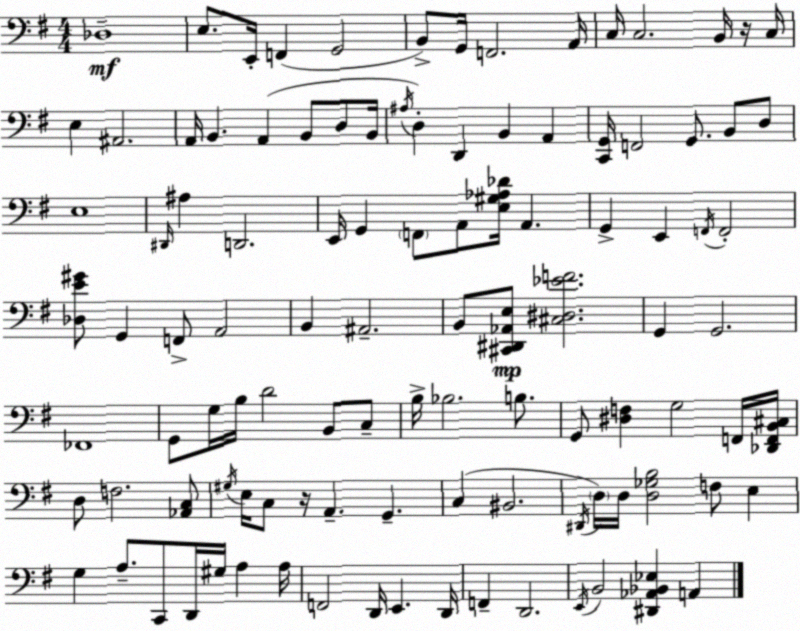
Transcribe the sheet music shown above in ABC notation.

X:1
T:
M:4/4
L:1/8
K:Em clef=bass
!mf!!tenuto!_D,8 | E,3/2 .E,,/2 (=F,,2 G,,4 | !accent!B,,) G,,/2 =F,,6 A,,/2 | C,/2 C,6 B,,/2 z/2 C,/2 |
E,2 ^A,,6 | A,,/2 B,,3 (A,,2 B,, D, B,,/2 | {/^A,/2} .D,2) D,,2 B,,2 =A,,2 | [C,,G,,]/2 =F,,4 G,,3/2 B,, D, |
E,8 | {^D,,/2} ^A,2 =D,,6 | E,,/2 G,,2 =F,, A,, [E,^G,_A,_D]/2 =A,,3 | !accent!G,,2 E,,2 {/=F,,/2} .=F,,4 |
[_D,E^G] =G,,2 !accent!=F,, A,,4 | B,,2 !tenuto!^A,,6 | B,, !mp![^C,,^D,,_A,,E,] [^C,^D,_E=F]6 | G,,2 G,,6 |
_F,,8 | G,, G,/2 B,/2 D4 B,, !tenuto!C, | !accent!B,/2 _B,6 =B,3/2 | G,, [^D,=F,]2 G,4 =F,,/2 [_D,,=F,,B,,^C,]/2 |
D, =F,6 [_A,,C,] | {/^G,/2} E,/2 C, z/2 !tenuto!A,,3 !tenuto!=G,,3 | (C,2 ^B,,6 | {/^D,,/2} =D,/2) =D,/2 [=D,_G,B,]4 =F, E,2 |
G,2 !tenuto!A,3/2 C,, D,,/2 ^G,/2 A,2 A,/2 | =F,,4 D,,/2 E,,3 D,,/2 | !tenuto!=F,,2 D,,6 | {/E,,/2} B,,4 [^D,,_A,,_B,,_E,]2 =A,,2 |]